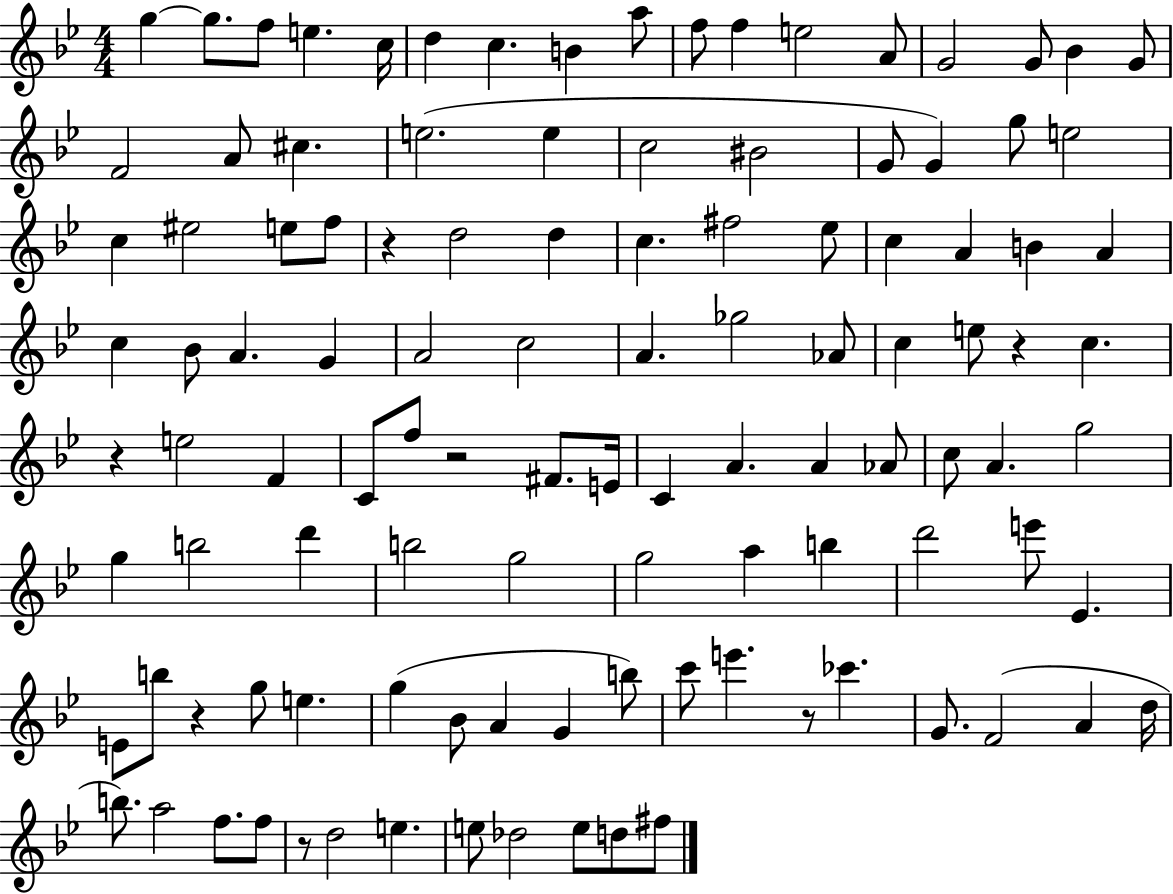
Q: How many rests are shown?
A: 7